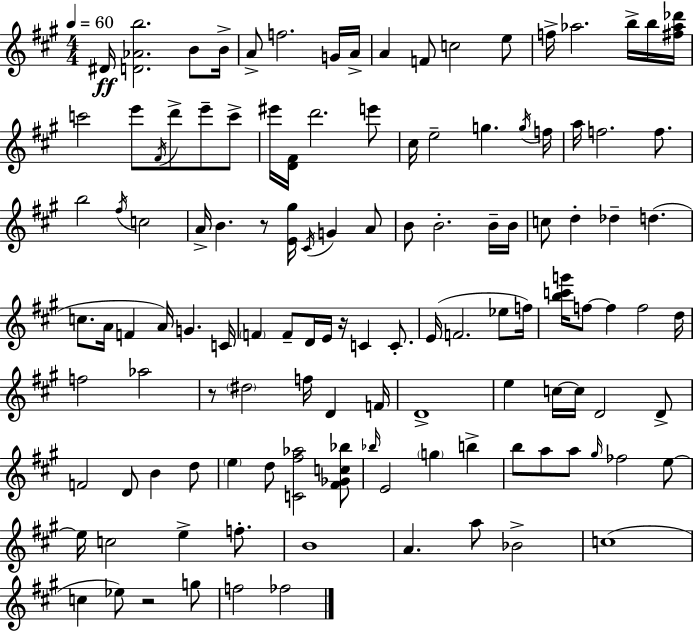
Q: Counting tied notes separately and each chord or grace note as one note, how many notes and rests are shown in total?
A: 121